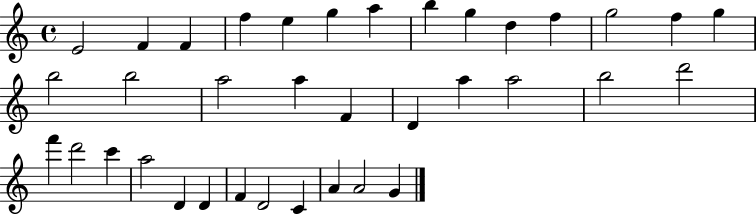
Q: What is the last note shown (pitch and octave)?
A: G4